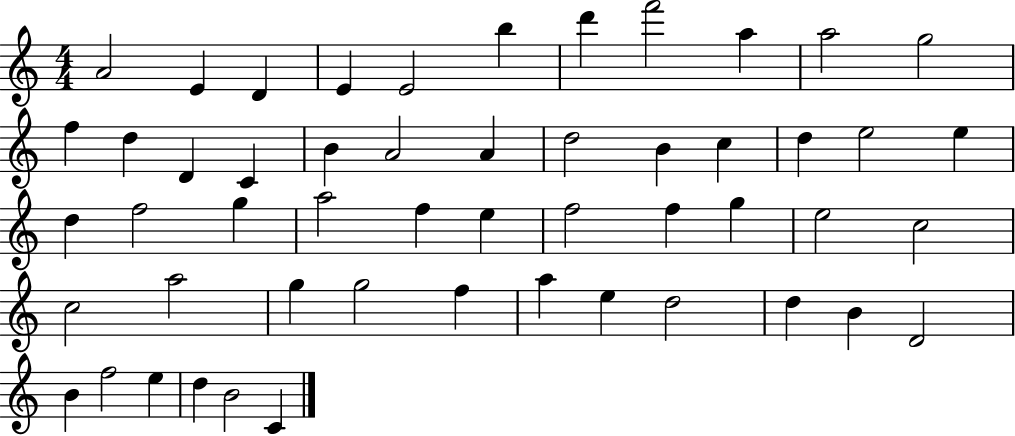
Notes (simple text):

A4/h E4/q D4/q E4/q E4/h B5/q D6/q F6/h A5/q A5/h G5/h F5/q D5/q D4/q C4/q B4/q A4/h A4/q D5/h B4/q C5/q D5/q E5/h E5/q D5/q F5/h G5/q A5/h F5/q E5/q F5/h F5/q G5/q E5/h C5/h C5/h A5/h G5/q G5/h F5/q A5/q E5/q D5/h D5/q B4/q D4/h B4/q F5/h E5/q D5/q B4/h C4/q